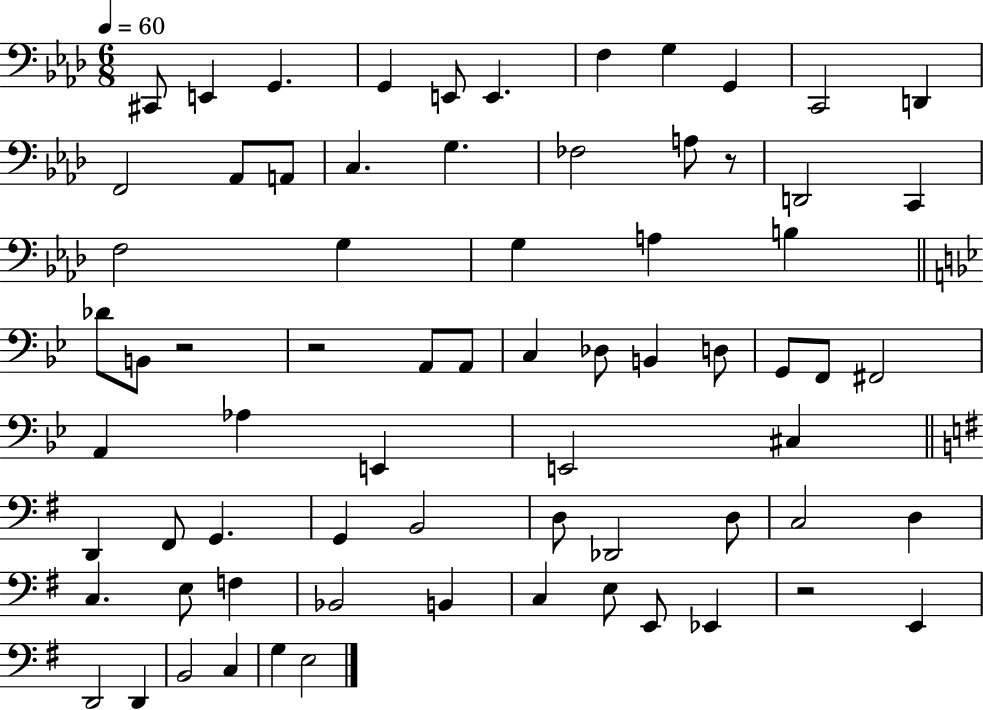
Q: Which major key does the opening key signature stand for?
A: Ab major